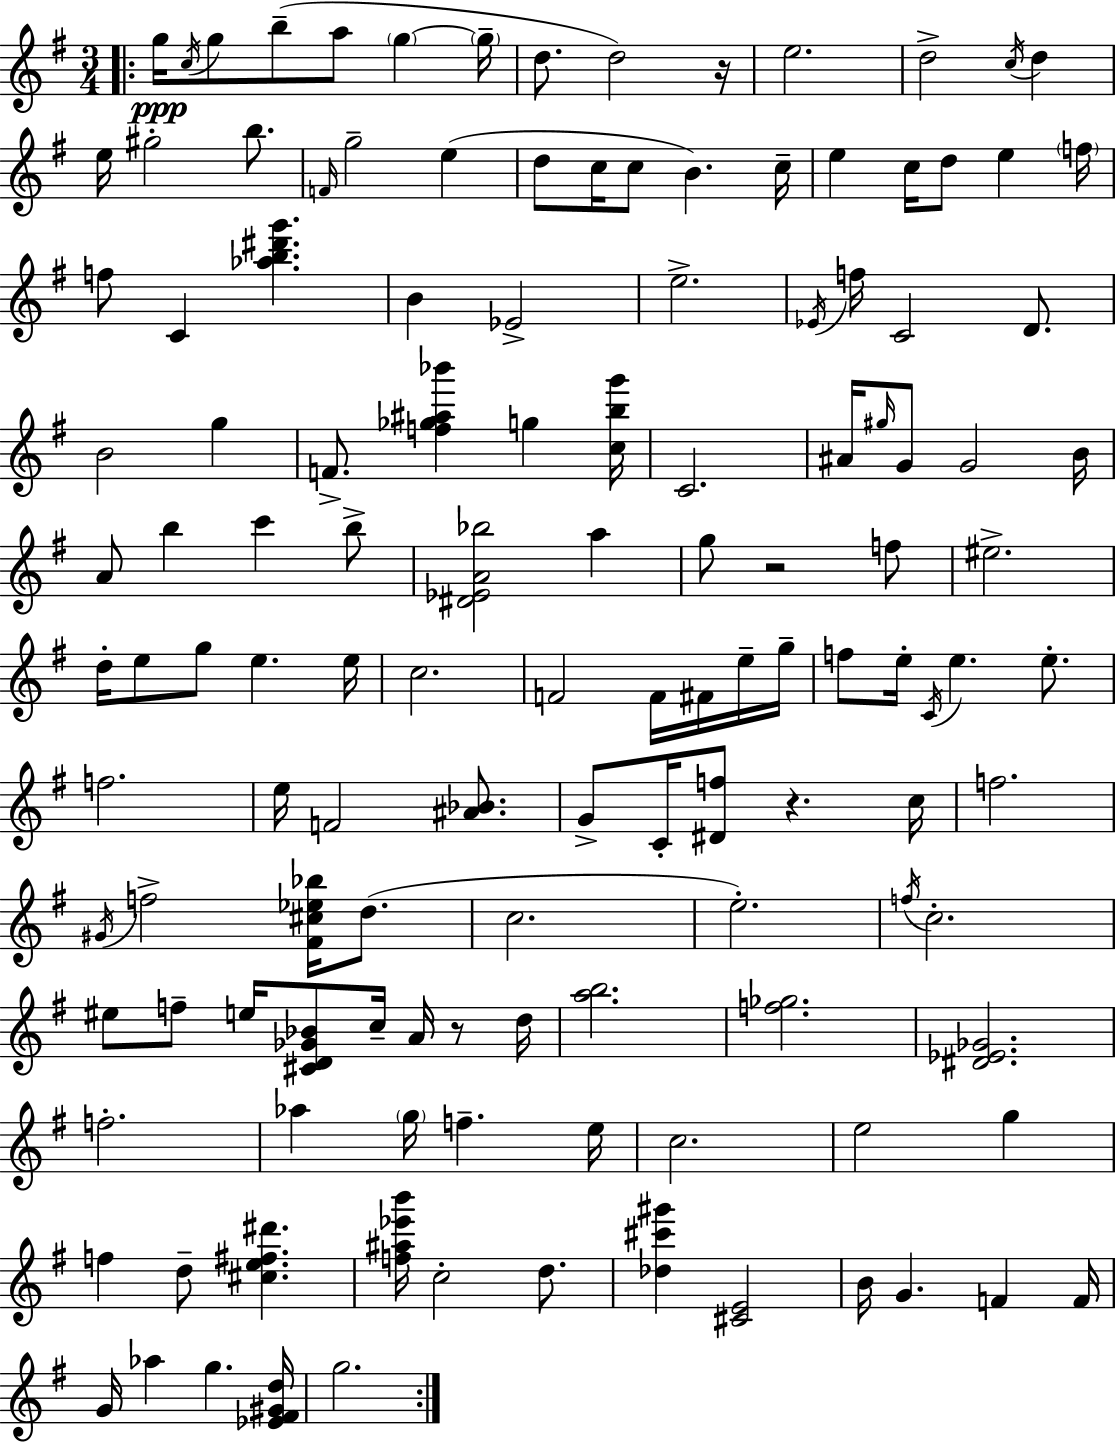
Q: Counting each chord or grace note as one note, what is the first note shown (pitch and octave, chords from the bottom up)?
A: G5